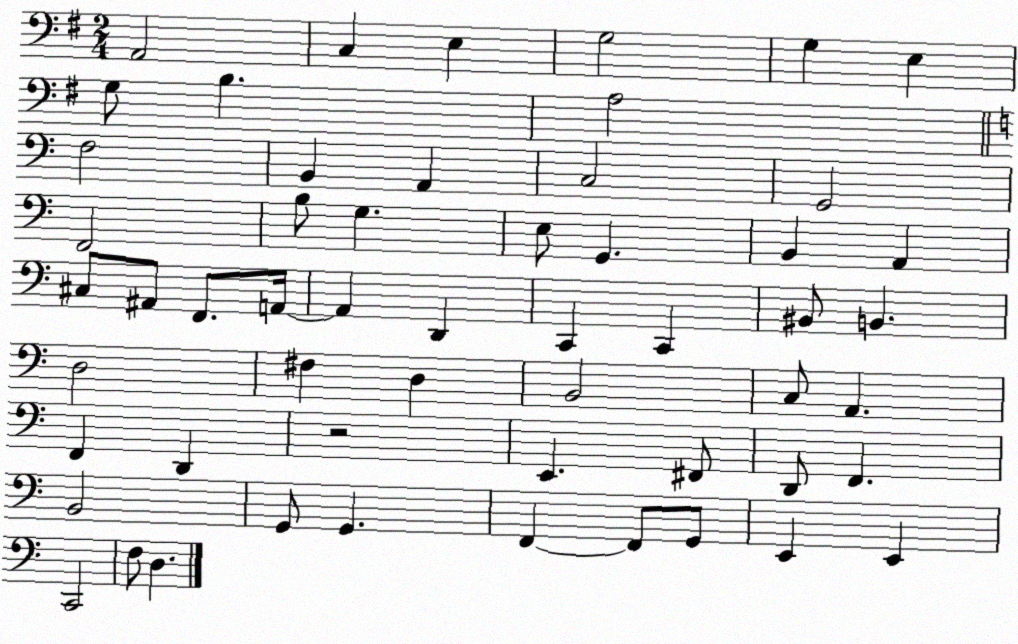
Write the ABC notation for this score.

X:1
T:
M:2/4
L:1/8
K:G clef=bass
A,,4 | C,2 E,2 | G,4 | G,2 E,2 |
G, B,3 | A,4 ||
K:C clef=bass
F,4 | B,,2 A,,2 | C,4 | G,,4 |
F,,4 | B, G,3 | E, G,,3 | B,,2 A,,2 |
^C, ^A,, F,,3/2 =A,,/2- | A,,2 D,,2 | C,,2 C,,2 | ^B,, =B,,3 |
D,4 | ^F,2 D,2 | B,,4 | C, A,,3 |
F,,2 D,,2 | z4 | E,,3 ^F,, | D,, F,,3 |
B,,4 | G,, G,,3 | F,,2- F,, G,, | E,,2 E,,2 |
C,,4 | F, D,3 |]